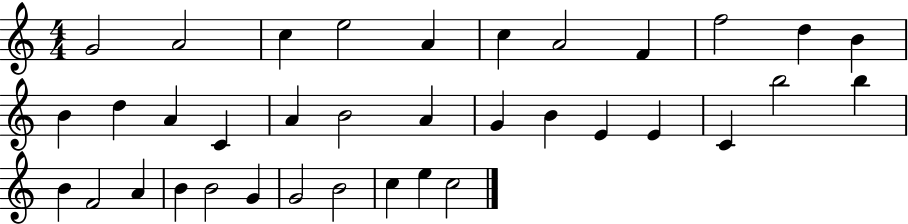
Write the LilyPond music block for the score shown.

{
  \clef treble
  \numericTimeSignature
  \time 4/4
  \key c \major
  g'2 a'2 | c''4 e''2 a'4 | c''4 a'2 f'4 | f''2 d''4 b'4 | \break b'4 d''4 a'4 c'4 | a'4 b'2 a'4 | g'4 b'4 e'4 e'4 | c'4 b''2 b''4 | \break b'4 f'2 a'4 | b'4 b'2 g'4 | g'2 b'2 | c''4 e''4 c''2 | \break \bar "|."
}